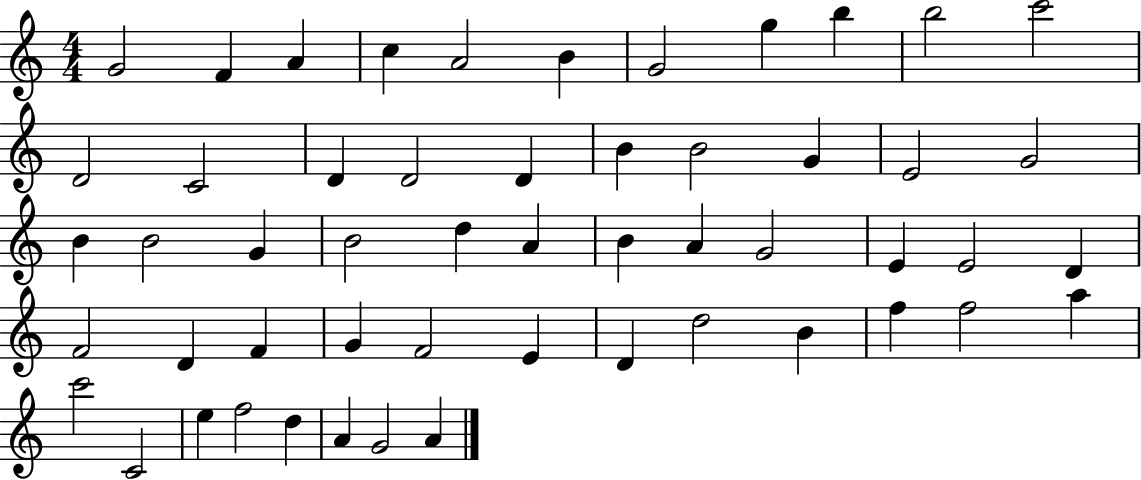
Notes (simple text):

G4/h F4/q A4/q C5/q A4/h B4/q G4/h G5/q B5/q B5/h C6/h D4/h C4/h D4/q D4/h D4/q B4/q B4/h G4/q E4/h G4/h B4/q B4/h G4/q B4/h D5/q A4/q B4/q A4/q G4/h E4/q E4/h D4/q F4/h D4/q F4/q G4/q F4/h E4/q D4/q D5/h B4/q F5/q F5/h A5/q C6/h C4/h E5/q F5/h D5/q A4/q G4/h A4/q